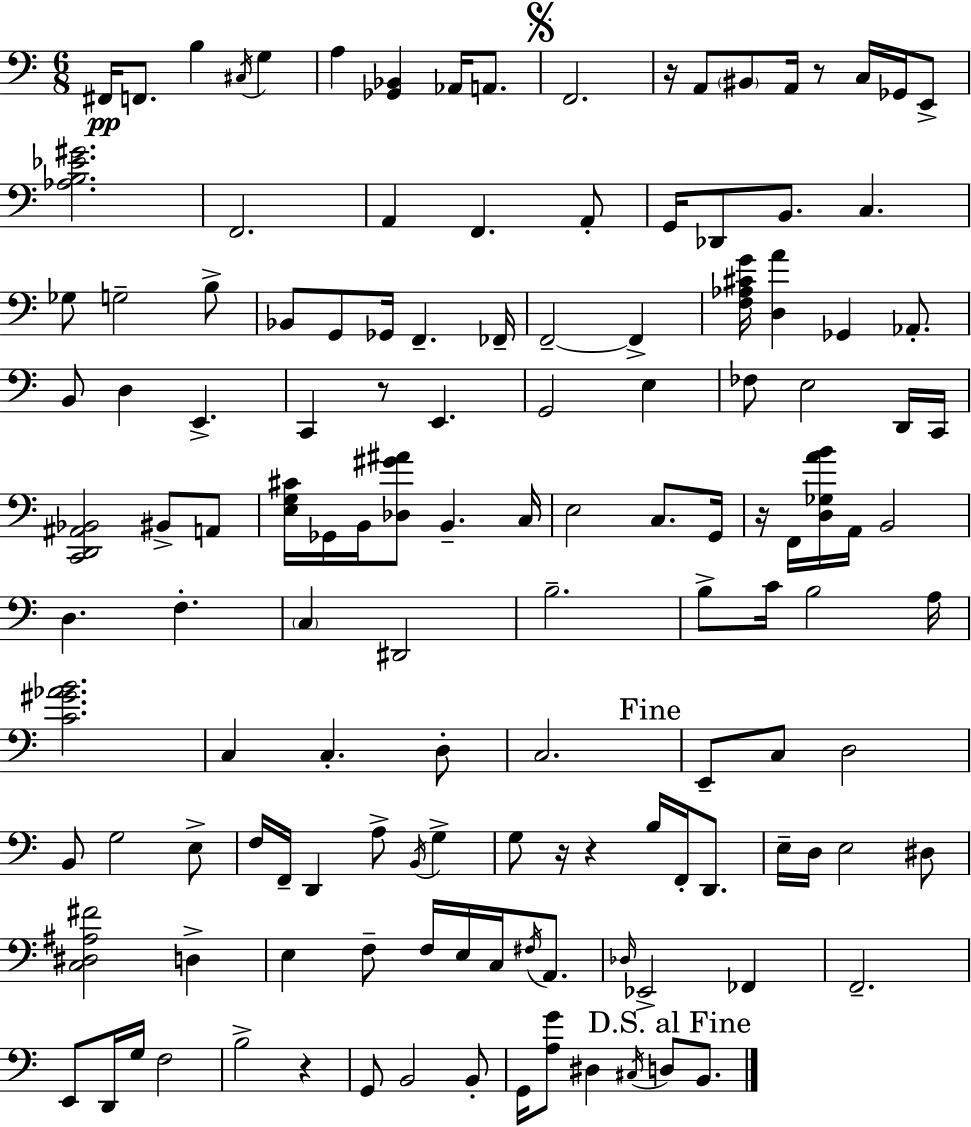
F#2/s F2/e. B3/q {C#3/s} G3/q A3/q [Gb2,Bb2]/q Ab2/s A2/e. F2/h. R/s A2/e B#2/e A2/s R/e C3/s Gb2/s E2/e [Ab3,B3,Eb4,G#4]/h. F2/h. A2/q F2/q. A2/e G2/s Db2/e B2/e. C3/q. Gb3/e G3/h B3/e Bb2/e G2/e Gb2/s F2/q. Fb2/s F2/h F2/q [F3,Ab3,C#4,G4]/s [D3,A4]/q Gb2/q Ab2/e. B2/e D3/q E2/q. C2/q R/e E2/q. G2/h E3/q Fb3/e E3/h D2/s C2/s [C2,D2,A#2,Bb2]/h B#2/e A2/e [E3,G3,C#4]/s Gb2/s B2/s [Db3,G#4,A#4]/e B2/q. C3/s E3/h C3/e. G2/s R/s F2/s [D3,Gb3,A4,B4]/s A2/s B2/h D3/q. F3/q. C3/q D#2/h B3/h. B3/e C4/s B3/h A3/s [C4,G#4,Ab4,B4]/h. C3/q C3/q. D3/e C3/h. E2/e C3/e D3/h B2/e G3/h E3/e F3/s F2/s D2/q A3/e {B2/s} G3/q G3/e R/s R/q B3/s F2/s D2/e. E3/s D3/s E3/h D#3/e [C3,D#3,A#3,F#4]/h D3/q E3/q F3/e F3/s E3/s C3/s {F#3/s} A2/e. {Db3/s} Eb2/h Fb2/q F2/h. E2/e D2/s G3/s F3/h B3/h R/q G2/e B2/h B2/e G2/s [A3,G4]/e D#3/q {C#3/s} D3/e B2/e.